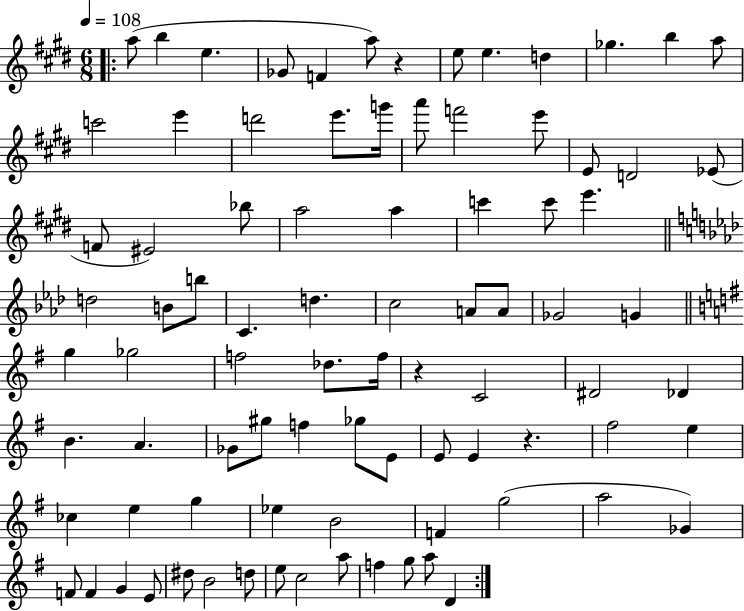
{
  \clef treble
  \numericTimeSignature
  \time 6/8
  \key e \major
  \tempo 4 = 108
  \repeat volta 2 { \bar ".|:" a''8( b''4 e''4. | ges'8 f'4 a''8) r4 | e''8 e''4. d''4 | ges''4. b''4 a''8 | \break c'''2 e'''4 | d'''2 e'''8. g'''16 | a'''8 f'''2 e'''8 | e'8 d'2 ees'8( | \break f'8 eis'2) bes''8 | a''2 a''4 | c'''4 c'''8 e'''4. | \bar "||" \break \key aes \major d''2 b'8 b''8 | c'4. d''4. | c''2 a'8 a'8 | ges'2 g'4 | \break \bar "||" \break \key g \major g''4 ges''2 | f''2 des''8. f''16 | r4 c'2 | dis'2 des'4 | \break b'4. a'4. | ges'8 gis''8 f''4 ges''8 e'8 | e'8 e'4 r4. | fis''2 e''4 | \break ces''4 e''4 g''4 | ees''4 b'2 | f'4 g''2( | a''2 ges'4) | \break f'8 f'4 g'4 e'8 | dis''8 b'2 d''8 | e''8 c''2 a''8 | f''4 g''8 a''8 d'4 | \break }
}